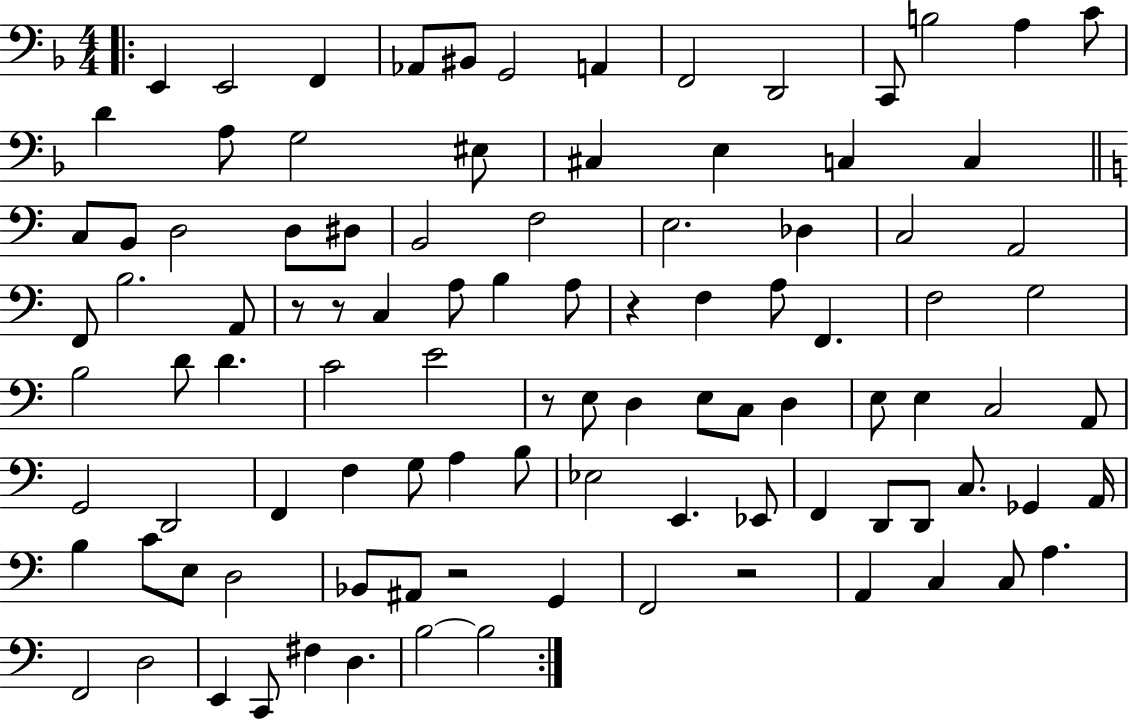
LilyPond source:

{
  \clef bass
  \numericTimeSignature
  \time 4/4
  \key f \major
  \repeat volta 2 { \bar ".|:" e,4 e,2 f,4 | aes,8 bis,8 g,2 a,4 | f,2 d,2 | c,8 b2 a4 c'8 | \break d'4 a8 g2 eis8 | cis4 e4 c4 c4 | \bar "||" \break \key a \minor c8 b,8 d2 d8 dis8 | b,2 f2 | e2. des4 | c2 a,2 | \break f,8 b2. a,8 | r8 r8 c4 a8 b4 a8 | r4 f4 a8 f,4. | f2 g2 | \break b2 d'8 d'4. | c'2 e'2 | r8 e8 d4 e8 c8 d4 | e8 e4 c2 a,8 | \break g,2 d,2 | f,4 f4 g8 a4 b8 | ees2 e,4. ees,8 | f,4 d,8 d,8 c8. ges,4 a,16 | \break b4 c'8 e8 d2 | bes,8 ais,8 r2 g,4 | f,2 r2 | a,4 c4 c8 a4. | \break f,2 d2 | e,4 c,8 fis4 d4. | b2~ b2 | }
}